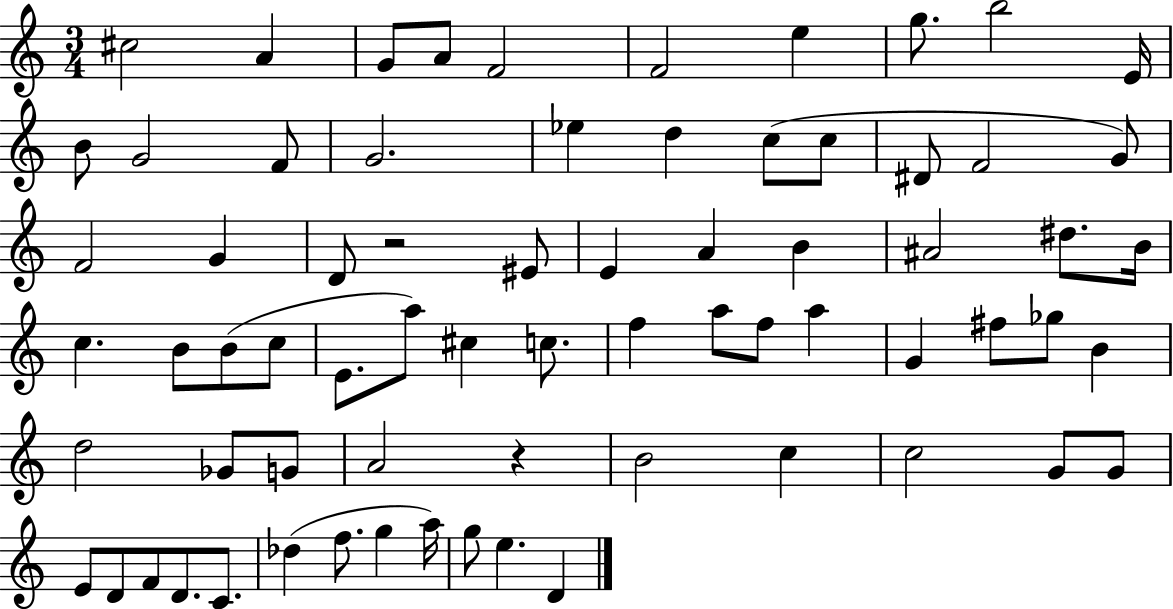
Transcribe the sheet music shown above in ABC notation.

X:1
T:
M:3/4
L:1/8
K:C
^c4 A2 | G A F4 | F4 e2 | g3/2 b4 E/2 |
B G4 F | G6 | _e2 d2 (c c | ^D F4 G) |
F4 G2 | D z4 ^E | E2 A2 B2 | ^A4 ^d3/2 B/2 |
c3 B (B c | E3/2 a) ^c2 =c3/2 | f2 a f a2 | G2 ^f _g B2 |
d4 _G =G | A4 z2 | B4 c2 | c4 G G |
E D F D3/2 C3/2 | (_d2 f3/2 g2 a/2) | g e3 D2 |]